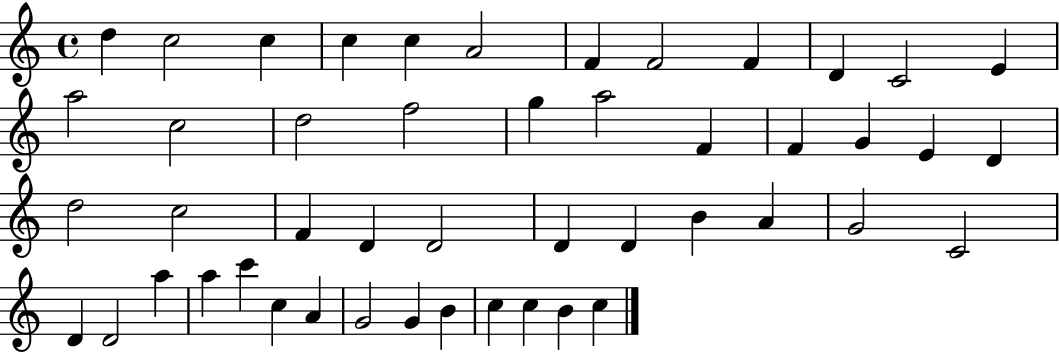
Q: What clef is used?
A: treble